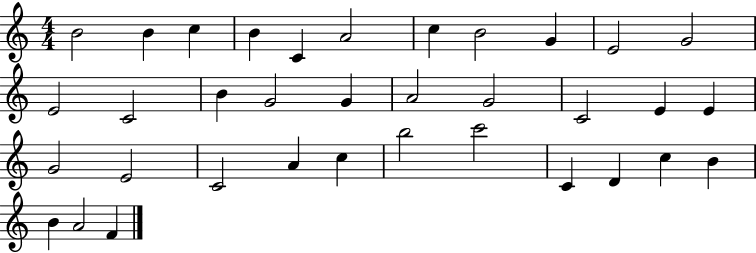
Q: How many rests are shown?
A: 0